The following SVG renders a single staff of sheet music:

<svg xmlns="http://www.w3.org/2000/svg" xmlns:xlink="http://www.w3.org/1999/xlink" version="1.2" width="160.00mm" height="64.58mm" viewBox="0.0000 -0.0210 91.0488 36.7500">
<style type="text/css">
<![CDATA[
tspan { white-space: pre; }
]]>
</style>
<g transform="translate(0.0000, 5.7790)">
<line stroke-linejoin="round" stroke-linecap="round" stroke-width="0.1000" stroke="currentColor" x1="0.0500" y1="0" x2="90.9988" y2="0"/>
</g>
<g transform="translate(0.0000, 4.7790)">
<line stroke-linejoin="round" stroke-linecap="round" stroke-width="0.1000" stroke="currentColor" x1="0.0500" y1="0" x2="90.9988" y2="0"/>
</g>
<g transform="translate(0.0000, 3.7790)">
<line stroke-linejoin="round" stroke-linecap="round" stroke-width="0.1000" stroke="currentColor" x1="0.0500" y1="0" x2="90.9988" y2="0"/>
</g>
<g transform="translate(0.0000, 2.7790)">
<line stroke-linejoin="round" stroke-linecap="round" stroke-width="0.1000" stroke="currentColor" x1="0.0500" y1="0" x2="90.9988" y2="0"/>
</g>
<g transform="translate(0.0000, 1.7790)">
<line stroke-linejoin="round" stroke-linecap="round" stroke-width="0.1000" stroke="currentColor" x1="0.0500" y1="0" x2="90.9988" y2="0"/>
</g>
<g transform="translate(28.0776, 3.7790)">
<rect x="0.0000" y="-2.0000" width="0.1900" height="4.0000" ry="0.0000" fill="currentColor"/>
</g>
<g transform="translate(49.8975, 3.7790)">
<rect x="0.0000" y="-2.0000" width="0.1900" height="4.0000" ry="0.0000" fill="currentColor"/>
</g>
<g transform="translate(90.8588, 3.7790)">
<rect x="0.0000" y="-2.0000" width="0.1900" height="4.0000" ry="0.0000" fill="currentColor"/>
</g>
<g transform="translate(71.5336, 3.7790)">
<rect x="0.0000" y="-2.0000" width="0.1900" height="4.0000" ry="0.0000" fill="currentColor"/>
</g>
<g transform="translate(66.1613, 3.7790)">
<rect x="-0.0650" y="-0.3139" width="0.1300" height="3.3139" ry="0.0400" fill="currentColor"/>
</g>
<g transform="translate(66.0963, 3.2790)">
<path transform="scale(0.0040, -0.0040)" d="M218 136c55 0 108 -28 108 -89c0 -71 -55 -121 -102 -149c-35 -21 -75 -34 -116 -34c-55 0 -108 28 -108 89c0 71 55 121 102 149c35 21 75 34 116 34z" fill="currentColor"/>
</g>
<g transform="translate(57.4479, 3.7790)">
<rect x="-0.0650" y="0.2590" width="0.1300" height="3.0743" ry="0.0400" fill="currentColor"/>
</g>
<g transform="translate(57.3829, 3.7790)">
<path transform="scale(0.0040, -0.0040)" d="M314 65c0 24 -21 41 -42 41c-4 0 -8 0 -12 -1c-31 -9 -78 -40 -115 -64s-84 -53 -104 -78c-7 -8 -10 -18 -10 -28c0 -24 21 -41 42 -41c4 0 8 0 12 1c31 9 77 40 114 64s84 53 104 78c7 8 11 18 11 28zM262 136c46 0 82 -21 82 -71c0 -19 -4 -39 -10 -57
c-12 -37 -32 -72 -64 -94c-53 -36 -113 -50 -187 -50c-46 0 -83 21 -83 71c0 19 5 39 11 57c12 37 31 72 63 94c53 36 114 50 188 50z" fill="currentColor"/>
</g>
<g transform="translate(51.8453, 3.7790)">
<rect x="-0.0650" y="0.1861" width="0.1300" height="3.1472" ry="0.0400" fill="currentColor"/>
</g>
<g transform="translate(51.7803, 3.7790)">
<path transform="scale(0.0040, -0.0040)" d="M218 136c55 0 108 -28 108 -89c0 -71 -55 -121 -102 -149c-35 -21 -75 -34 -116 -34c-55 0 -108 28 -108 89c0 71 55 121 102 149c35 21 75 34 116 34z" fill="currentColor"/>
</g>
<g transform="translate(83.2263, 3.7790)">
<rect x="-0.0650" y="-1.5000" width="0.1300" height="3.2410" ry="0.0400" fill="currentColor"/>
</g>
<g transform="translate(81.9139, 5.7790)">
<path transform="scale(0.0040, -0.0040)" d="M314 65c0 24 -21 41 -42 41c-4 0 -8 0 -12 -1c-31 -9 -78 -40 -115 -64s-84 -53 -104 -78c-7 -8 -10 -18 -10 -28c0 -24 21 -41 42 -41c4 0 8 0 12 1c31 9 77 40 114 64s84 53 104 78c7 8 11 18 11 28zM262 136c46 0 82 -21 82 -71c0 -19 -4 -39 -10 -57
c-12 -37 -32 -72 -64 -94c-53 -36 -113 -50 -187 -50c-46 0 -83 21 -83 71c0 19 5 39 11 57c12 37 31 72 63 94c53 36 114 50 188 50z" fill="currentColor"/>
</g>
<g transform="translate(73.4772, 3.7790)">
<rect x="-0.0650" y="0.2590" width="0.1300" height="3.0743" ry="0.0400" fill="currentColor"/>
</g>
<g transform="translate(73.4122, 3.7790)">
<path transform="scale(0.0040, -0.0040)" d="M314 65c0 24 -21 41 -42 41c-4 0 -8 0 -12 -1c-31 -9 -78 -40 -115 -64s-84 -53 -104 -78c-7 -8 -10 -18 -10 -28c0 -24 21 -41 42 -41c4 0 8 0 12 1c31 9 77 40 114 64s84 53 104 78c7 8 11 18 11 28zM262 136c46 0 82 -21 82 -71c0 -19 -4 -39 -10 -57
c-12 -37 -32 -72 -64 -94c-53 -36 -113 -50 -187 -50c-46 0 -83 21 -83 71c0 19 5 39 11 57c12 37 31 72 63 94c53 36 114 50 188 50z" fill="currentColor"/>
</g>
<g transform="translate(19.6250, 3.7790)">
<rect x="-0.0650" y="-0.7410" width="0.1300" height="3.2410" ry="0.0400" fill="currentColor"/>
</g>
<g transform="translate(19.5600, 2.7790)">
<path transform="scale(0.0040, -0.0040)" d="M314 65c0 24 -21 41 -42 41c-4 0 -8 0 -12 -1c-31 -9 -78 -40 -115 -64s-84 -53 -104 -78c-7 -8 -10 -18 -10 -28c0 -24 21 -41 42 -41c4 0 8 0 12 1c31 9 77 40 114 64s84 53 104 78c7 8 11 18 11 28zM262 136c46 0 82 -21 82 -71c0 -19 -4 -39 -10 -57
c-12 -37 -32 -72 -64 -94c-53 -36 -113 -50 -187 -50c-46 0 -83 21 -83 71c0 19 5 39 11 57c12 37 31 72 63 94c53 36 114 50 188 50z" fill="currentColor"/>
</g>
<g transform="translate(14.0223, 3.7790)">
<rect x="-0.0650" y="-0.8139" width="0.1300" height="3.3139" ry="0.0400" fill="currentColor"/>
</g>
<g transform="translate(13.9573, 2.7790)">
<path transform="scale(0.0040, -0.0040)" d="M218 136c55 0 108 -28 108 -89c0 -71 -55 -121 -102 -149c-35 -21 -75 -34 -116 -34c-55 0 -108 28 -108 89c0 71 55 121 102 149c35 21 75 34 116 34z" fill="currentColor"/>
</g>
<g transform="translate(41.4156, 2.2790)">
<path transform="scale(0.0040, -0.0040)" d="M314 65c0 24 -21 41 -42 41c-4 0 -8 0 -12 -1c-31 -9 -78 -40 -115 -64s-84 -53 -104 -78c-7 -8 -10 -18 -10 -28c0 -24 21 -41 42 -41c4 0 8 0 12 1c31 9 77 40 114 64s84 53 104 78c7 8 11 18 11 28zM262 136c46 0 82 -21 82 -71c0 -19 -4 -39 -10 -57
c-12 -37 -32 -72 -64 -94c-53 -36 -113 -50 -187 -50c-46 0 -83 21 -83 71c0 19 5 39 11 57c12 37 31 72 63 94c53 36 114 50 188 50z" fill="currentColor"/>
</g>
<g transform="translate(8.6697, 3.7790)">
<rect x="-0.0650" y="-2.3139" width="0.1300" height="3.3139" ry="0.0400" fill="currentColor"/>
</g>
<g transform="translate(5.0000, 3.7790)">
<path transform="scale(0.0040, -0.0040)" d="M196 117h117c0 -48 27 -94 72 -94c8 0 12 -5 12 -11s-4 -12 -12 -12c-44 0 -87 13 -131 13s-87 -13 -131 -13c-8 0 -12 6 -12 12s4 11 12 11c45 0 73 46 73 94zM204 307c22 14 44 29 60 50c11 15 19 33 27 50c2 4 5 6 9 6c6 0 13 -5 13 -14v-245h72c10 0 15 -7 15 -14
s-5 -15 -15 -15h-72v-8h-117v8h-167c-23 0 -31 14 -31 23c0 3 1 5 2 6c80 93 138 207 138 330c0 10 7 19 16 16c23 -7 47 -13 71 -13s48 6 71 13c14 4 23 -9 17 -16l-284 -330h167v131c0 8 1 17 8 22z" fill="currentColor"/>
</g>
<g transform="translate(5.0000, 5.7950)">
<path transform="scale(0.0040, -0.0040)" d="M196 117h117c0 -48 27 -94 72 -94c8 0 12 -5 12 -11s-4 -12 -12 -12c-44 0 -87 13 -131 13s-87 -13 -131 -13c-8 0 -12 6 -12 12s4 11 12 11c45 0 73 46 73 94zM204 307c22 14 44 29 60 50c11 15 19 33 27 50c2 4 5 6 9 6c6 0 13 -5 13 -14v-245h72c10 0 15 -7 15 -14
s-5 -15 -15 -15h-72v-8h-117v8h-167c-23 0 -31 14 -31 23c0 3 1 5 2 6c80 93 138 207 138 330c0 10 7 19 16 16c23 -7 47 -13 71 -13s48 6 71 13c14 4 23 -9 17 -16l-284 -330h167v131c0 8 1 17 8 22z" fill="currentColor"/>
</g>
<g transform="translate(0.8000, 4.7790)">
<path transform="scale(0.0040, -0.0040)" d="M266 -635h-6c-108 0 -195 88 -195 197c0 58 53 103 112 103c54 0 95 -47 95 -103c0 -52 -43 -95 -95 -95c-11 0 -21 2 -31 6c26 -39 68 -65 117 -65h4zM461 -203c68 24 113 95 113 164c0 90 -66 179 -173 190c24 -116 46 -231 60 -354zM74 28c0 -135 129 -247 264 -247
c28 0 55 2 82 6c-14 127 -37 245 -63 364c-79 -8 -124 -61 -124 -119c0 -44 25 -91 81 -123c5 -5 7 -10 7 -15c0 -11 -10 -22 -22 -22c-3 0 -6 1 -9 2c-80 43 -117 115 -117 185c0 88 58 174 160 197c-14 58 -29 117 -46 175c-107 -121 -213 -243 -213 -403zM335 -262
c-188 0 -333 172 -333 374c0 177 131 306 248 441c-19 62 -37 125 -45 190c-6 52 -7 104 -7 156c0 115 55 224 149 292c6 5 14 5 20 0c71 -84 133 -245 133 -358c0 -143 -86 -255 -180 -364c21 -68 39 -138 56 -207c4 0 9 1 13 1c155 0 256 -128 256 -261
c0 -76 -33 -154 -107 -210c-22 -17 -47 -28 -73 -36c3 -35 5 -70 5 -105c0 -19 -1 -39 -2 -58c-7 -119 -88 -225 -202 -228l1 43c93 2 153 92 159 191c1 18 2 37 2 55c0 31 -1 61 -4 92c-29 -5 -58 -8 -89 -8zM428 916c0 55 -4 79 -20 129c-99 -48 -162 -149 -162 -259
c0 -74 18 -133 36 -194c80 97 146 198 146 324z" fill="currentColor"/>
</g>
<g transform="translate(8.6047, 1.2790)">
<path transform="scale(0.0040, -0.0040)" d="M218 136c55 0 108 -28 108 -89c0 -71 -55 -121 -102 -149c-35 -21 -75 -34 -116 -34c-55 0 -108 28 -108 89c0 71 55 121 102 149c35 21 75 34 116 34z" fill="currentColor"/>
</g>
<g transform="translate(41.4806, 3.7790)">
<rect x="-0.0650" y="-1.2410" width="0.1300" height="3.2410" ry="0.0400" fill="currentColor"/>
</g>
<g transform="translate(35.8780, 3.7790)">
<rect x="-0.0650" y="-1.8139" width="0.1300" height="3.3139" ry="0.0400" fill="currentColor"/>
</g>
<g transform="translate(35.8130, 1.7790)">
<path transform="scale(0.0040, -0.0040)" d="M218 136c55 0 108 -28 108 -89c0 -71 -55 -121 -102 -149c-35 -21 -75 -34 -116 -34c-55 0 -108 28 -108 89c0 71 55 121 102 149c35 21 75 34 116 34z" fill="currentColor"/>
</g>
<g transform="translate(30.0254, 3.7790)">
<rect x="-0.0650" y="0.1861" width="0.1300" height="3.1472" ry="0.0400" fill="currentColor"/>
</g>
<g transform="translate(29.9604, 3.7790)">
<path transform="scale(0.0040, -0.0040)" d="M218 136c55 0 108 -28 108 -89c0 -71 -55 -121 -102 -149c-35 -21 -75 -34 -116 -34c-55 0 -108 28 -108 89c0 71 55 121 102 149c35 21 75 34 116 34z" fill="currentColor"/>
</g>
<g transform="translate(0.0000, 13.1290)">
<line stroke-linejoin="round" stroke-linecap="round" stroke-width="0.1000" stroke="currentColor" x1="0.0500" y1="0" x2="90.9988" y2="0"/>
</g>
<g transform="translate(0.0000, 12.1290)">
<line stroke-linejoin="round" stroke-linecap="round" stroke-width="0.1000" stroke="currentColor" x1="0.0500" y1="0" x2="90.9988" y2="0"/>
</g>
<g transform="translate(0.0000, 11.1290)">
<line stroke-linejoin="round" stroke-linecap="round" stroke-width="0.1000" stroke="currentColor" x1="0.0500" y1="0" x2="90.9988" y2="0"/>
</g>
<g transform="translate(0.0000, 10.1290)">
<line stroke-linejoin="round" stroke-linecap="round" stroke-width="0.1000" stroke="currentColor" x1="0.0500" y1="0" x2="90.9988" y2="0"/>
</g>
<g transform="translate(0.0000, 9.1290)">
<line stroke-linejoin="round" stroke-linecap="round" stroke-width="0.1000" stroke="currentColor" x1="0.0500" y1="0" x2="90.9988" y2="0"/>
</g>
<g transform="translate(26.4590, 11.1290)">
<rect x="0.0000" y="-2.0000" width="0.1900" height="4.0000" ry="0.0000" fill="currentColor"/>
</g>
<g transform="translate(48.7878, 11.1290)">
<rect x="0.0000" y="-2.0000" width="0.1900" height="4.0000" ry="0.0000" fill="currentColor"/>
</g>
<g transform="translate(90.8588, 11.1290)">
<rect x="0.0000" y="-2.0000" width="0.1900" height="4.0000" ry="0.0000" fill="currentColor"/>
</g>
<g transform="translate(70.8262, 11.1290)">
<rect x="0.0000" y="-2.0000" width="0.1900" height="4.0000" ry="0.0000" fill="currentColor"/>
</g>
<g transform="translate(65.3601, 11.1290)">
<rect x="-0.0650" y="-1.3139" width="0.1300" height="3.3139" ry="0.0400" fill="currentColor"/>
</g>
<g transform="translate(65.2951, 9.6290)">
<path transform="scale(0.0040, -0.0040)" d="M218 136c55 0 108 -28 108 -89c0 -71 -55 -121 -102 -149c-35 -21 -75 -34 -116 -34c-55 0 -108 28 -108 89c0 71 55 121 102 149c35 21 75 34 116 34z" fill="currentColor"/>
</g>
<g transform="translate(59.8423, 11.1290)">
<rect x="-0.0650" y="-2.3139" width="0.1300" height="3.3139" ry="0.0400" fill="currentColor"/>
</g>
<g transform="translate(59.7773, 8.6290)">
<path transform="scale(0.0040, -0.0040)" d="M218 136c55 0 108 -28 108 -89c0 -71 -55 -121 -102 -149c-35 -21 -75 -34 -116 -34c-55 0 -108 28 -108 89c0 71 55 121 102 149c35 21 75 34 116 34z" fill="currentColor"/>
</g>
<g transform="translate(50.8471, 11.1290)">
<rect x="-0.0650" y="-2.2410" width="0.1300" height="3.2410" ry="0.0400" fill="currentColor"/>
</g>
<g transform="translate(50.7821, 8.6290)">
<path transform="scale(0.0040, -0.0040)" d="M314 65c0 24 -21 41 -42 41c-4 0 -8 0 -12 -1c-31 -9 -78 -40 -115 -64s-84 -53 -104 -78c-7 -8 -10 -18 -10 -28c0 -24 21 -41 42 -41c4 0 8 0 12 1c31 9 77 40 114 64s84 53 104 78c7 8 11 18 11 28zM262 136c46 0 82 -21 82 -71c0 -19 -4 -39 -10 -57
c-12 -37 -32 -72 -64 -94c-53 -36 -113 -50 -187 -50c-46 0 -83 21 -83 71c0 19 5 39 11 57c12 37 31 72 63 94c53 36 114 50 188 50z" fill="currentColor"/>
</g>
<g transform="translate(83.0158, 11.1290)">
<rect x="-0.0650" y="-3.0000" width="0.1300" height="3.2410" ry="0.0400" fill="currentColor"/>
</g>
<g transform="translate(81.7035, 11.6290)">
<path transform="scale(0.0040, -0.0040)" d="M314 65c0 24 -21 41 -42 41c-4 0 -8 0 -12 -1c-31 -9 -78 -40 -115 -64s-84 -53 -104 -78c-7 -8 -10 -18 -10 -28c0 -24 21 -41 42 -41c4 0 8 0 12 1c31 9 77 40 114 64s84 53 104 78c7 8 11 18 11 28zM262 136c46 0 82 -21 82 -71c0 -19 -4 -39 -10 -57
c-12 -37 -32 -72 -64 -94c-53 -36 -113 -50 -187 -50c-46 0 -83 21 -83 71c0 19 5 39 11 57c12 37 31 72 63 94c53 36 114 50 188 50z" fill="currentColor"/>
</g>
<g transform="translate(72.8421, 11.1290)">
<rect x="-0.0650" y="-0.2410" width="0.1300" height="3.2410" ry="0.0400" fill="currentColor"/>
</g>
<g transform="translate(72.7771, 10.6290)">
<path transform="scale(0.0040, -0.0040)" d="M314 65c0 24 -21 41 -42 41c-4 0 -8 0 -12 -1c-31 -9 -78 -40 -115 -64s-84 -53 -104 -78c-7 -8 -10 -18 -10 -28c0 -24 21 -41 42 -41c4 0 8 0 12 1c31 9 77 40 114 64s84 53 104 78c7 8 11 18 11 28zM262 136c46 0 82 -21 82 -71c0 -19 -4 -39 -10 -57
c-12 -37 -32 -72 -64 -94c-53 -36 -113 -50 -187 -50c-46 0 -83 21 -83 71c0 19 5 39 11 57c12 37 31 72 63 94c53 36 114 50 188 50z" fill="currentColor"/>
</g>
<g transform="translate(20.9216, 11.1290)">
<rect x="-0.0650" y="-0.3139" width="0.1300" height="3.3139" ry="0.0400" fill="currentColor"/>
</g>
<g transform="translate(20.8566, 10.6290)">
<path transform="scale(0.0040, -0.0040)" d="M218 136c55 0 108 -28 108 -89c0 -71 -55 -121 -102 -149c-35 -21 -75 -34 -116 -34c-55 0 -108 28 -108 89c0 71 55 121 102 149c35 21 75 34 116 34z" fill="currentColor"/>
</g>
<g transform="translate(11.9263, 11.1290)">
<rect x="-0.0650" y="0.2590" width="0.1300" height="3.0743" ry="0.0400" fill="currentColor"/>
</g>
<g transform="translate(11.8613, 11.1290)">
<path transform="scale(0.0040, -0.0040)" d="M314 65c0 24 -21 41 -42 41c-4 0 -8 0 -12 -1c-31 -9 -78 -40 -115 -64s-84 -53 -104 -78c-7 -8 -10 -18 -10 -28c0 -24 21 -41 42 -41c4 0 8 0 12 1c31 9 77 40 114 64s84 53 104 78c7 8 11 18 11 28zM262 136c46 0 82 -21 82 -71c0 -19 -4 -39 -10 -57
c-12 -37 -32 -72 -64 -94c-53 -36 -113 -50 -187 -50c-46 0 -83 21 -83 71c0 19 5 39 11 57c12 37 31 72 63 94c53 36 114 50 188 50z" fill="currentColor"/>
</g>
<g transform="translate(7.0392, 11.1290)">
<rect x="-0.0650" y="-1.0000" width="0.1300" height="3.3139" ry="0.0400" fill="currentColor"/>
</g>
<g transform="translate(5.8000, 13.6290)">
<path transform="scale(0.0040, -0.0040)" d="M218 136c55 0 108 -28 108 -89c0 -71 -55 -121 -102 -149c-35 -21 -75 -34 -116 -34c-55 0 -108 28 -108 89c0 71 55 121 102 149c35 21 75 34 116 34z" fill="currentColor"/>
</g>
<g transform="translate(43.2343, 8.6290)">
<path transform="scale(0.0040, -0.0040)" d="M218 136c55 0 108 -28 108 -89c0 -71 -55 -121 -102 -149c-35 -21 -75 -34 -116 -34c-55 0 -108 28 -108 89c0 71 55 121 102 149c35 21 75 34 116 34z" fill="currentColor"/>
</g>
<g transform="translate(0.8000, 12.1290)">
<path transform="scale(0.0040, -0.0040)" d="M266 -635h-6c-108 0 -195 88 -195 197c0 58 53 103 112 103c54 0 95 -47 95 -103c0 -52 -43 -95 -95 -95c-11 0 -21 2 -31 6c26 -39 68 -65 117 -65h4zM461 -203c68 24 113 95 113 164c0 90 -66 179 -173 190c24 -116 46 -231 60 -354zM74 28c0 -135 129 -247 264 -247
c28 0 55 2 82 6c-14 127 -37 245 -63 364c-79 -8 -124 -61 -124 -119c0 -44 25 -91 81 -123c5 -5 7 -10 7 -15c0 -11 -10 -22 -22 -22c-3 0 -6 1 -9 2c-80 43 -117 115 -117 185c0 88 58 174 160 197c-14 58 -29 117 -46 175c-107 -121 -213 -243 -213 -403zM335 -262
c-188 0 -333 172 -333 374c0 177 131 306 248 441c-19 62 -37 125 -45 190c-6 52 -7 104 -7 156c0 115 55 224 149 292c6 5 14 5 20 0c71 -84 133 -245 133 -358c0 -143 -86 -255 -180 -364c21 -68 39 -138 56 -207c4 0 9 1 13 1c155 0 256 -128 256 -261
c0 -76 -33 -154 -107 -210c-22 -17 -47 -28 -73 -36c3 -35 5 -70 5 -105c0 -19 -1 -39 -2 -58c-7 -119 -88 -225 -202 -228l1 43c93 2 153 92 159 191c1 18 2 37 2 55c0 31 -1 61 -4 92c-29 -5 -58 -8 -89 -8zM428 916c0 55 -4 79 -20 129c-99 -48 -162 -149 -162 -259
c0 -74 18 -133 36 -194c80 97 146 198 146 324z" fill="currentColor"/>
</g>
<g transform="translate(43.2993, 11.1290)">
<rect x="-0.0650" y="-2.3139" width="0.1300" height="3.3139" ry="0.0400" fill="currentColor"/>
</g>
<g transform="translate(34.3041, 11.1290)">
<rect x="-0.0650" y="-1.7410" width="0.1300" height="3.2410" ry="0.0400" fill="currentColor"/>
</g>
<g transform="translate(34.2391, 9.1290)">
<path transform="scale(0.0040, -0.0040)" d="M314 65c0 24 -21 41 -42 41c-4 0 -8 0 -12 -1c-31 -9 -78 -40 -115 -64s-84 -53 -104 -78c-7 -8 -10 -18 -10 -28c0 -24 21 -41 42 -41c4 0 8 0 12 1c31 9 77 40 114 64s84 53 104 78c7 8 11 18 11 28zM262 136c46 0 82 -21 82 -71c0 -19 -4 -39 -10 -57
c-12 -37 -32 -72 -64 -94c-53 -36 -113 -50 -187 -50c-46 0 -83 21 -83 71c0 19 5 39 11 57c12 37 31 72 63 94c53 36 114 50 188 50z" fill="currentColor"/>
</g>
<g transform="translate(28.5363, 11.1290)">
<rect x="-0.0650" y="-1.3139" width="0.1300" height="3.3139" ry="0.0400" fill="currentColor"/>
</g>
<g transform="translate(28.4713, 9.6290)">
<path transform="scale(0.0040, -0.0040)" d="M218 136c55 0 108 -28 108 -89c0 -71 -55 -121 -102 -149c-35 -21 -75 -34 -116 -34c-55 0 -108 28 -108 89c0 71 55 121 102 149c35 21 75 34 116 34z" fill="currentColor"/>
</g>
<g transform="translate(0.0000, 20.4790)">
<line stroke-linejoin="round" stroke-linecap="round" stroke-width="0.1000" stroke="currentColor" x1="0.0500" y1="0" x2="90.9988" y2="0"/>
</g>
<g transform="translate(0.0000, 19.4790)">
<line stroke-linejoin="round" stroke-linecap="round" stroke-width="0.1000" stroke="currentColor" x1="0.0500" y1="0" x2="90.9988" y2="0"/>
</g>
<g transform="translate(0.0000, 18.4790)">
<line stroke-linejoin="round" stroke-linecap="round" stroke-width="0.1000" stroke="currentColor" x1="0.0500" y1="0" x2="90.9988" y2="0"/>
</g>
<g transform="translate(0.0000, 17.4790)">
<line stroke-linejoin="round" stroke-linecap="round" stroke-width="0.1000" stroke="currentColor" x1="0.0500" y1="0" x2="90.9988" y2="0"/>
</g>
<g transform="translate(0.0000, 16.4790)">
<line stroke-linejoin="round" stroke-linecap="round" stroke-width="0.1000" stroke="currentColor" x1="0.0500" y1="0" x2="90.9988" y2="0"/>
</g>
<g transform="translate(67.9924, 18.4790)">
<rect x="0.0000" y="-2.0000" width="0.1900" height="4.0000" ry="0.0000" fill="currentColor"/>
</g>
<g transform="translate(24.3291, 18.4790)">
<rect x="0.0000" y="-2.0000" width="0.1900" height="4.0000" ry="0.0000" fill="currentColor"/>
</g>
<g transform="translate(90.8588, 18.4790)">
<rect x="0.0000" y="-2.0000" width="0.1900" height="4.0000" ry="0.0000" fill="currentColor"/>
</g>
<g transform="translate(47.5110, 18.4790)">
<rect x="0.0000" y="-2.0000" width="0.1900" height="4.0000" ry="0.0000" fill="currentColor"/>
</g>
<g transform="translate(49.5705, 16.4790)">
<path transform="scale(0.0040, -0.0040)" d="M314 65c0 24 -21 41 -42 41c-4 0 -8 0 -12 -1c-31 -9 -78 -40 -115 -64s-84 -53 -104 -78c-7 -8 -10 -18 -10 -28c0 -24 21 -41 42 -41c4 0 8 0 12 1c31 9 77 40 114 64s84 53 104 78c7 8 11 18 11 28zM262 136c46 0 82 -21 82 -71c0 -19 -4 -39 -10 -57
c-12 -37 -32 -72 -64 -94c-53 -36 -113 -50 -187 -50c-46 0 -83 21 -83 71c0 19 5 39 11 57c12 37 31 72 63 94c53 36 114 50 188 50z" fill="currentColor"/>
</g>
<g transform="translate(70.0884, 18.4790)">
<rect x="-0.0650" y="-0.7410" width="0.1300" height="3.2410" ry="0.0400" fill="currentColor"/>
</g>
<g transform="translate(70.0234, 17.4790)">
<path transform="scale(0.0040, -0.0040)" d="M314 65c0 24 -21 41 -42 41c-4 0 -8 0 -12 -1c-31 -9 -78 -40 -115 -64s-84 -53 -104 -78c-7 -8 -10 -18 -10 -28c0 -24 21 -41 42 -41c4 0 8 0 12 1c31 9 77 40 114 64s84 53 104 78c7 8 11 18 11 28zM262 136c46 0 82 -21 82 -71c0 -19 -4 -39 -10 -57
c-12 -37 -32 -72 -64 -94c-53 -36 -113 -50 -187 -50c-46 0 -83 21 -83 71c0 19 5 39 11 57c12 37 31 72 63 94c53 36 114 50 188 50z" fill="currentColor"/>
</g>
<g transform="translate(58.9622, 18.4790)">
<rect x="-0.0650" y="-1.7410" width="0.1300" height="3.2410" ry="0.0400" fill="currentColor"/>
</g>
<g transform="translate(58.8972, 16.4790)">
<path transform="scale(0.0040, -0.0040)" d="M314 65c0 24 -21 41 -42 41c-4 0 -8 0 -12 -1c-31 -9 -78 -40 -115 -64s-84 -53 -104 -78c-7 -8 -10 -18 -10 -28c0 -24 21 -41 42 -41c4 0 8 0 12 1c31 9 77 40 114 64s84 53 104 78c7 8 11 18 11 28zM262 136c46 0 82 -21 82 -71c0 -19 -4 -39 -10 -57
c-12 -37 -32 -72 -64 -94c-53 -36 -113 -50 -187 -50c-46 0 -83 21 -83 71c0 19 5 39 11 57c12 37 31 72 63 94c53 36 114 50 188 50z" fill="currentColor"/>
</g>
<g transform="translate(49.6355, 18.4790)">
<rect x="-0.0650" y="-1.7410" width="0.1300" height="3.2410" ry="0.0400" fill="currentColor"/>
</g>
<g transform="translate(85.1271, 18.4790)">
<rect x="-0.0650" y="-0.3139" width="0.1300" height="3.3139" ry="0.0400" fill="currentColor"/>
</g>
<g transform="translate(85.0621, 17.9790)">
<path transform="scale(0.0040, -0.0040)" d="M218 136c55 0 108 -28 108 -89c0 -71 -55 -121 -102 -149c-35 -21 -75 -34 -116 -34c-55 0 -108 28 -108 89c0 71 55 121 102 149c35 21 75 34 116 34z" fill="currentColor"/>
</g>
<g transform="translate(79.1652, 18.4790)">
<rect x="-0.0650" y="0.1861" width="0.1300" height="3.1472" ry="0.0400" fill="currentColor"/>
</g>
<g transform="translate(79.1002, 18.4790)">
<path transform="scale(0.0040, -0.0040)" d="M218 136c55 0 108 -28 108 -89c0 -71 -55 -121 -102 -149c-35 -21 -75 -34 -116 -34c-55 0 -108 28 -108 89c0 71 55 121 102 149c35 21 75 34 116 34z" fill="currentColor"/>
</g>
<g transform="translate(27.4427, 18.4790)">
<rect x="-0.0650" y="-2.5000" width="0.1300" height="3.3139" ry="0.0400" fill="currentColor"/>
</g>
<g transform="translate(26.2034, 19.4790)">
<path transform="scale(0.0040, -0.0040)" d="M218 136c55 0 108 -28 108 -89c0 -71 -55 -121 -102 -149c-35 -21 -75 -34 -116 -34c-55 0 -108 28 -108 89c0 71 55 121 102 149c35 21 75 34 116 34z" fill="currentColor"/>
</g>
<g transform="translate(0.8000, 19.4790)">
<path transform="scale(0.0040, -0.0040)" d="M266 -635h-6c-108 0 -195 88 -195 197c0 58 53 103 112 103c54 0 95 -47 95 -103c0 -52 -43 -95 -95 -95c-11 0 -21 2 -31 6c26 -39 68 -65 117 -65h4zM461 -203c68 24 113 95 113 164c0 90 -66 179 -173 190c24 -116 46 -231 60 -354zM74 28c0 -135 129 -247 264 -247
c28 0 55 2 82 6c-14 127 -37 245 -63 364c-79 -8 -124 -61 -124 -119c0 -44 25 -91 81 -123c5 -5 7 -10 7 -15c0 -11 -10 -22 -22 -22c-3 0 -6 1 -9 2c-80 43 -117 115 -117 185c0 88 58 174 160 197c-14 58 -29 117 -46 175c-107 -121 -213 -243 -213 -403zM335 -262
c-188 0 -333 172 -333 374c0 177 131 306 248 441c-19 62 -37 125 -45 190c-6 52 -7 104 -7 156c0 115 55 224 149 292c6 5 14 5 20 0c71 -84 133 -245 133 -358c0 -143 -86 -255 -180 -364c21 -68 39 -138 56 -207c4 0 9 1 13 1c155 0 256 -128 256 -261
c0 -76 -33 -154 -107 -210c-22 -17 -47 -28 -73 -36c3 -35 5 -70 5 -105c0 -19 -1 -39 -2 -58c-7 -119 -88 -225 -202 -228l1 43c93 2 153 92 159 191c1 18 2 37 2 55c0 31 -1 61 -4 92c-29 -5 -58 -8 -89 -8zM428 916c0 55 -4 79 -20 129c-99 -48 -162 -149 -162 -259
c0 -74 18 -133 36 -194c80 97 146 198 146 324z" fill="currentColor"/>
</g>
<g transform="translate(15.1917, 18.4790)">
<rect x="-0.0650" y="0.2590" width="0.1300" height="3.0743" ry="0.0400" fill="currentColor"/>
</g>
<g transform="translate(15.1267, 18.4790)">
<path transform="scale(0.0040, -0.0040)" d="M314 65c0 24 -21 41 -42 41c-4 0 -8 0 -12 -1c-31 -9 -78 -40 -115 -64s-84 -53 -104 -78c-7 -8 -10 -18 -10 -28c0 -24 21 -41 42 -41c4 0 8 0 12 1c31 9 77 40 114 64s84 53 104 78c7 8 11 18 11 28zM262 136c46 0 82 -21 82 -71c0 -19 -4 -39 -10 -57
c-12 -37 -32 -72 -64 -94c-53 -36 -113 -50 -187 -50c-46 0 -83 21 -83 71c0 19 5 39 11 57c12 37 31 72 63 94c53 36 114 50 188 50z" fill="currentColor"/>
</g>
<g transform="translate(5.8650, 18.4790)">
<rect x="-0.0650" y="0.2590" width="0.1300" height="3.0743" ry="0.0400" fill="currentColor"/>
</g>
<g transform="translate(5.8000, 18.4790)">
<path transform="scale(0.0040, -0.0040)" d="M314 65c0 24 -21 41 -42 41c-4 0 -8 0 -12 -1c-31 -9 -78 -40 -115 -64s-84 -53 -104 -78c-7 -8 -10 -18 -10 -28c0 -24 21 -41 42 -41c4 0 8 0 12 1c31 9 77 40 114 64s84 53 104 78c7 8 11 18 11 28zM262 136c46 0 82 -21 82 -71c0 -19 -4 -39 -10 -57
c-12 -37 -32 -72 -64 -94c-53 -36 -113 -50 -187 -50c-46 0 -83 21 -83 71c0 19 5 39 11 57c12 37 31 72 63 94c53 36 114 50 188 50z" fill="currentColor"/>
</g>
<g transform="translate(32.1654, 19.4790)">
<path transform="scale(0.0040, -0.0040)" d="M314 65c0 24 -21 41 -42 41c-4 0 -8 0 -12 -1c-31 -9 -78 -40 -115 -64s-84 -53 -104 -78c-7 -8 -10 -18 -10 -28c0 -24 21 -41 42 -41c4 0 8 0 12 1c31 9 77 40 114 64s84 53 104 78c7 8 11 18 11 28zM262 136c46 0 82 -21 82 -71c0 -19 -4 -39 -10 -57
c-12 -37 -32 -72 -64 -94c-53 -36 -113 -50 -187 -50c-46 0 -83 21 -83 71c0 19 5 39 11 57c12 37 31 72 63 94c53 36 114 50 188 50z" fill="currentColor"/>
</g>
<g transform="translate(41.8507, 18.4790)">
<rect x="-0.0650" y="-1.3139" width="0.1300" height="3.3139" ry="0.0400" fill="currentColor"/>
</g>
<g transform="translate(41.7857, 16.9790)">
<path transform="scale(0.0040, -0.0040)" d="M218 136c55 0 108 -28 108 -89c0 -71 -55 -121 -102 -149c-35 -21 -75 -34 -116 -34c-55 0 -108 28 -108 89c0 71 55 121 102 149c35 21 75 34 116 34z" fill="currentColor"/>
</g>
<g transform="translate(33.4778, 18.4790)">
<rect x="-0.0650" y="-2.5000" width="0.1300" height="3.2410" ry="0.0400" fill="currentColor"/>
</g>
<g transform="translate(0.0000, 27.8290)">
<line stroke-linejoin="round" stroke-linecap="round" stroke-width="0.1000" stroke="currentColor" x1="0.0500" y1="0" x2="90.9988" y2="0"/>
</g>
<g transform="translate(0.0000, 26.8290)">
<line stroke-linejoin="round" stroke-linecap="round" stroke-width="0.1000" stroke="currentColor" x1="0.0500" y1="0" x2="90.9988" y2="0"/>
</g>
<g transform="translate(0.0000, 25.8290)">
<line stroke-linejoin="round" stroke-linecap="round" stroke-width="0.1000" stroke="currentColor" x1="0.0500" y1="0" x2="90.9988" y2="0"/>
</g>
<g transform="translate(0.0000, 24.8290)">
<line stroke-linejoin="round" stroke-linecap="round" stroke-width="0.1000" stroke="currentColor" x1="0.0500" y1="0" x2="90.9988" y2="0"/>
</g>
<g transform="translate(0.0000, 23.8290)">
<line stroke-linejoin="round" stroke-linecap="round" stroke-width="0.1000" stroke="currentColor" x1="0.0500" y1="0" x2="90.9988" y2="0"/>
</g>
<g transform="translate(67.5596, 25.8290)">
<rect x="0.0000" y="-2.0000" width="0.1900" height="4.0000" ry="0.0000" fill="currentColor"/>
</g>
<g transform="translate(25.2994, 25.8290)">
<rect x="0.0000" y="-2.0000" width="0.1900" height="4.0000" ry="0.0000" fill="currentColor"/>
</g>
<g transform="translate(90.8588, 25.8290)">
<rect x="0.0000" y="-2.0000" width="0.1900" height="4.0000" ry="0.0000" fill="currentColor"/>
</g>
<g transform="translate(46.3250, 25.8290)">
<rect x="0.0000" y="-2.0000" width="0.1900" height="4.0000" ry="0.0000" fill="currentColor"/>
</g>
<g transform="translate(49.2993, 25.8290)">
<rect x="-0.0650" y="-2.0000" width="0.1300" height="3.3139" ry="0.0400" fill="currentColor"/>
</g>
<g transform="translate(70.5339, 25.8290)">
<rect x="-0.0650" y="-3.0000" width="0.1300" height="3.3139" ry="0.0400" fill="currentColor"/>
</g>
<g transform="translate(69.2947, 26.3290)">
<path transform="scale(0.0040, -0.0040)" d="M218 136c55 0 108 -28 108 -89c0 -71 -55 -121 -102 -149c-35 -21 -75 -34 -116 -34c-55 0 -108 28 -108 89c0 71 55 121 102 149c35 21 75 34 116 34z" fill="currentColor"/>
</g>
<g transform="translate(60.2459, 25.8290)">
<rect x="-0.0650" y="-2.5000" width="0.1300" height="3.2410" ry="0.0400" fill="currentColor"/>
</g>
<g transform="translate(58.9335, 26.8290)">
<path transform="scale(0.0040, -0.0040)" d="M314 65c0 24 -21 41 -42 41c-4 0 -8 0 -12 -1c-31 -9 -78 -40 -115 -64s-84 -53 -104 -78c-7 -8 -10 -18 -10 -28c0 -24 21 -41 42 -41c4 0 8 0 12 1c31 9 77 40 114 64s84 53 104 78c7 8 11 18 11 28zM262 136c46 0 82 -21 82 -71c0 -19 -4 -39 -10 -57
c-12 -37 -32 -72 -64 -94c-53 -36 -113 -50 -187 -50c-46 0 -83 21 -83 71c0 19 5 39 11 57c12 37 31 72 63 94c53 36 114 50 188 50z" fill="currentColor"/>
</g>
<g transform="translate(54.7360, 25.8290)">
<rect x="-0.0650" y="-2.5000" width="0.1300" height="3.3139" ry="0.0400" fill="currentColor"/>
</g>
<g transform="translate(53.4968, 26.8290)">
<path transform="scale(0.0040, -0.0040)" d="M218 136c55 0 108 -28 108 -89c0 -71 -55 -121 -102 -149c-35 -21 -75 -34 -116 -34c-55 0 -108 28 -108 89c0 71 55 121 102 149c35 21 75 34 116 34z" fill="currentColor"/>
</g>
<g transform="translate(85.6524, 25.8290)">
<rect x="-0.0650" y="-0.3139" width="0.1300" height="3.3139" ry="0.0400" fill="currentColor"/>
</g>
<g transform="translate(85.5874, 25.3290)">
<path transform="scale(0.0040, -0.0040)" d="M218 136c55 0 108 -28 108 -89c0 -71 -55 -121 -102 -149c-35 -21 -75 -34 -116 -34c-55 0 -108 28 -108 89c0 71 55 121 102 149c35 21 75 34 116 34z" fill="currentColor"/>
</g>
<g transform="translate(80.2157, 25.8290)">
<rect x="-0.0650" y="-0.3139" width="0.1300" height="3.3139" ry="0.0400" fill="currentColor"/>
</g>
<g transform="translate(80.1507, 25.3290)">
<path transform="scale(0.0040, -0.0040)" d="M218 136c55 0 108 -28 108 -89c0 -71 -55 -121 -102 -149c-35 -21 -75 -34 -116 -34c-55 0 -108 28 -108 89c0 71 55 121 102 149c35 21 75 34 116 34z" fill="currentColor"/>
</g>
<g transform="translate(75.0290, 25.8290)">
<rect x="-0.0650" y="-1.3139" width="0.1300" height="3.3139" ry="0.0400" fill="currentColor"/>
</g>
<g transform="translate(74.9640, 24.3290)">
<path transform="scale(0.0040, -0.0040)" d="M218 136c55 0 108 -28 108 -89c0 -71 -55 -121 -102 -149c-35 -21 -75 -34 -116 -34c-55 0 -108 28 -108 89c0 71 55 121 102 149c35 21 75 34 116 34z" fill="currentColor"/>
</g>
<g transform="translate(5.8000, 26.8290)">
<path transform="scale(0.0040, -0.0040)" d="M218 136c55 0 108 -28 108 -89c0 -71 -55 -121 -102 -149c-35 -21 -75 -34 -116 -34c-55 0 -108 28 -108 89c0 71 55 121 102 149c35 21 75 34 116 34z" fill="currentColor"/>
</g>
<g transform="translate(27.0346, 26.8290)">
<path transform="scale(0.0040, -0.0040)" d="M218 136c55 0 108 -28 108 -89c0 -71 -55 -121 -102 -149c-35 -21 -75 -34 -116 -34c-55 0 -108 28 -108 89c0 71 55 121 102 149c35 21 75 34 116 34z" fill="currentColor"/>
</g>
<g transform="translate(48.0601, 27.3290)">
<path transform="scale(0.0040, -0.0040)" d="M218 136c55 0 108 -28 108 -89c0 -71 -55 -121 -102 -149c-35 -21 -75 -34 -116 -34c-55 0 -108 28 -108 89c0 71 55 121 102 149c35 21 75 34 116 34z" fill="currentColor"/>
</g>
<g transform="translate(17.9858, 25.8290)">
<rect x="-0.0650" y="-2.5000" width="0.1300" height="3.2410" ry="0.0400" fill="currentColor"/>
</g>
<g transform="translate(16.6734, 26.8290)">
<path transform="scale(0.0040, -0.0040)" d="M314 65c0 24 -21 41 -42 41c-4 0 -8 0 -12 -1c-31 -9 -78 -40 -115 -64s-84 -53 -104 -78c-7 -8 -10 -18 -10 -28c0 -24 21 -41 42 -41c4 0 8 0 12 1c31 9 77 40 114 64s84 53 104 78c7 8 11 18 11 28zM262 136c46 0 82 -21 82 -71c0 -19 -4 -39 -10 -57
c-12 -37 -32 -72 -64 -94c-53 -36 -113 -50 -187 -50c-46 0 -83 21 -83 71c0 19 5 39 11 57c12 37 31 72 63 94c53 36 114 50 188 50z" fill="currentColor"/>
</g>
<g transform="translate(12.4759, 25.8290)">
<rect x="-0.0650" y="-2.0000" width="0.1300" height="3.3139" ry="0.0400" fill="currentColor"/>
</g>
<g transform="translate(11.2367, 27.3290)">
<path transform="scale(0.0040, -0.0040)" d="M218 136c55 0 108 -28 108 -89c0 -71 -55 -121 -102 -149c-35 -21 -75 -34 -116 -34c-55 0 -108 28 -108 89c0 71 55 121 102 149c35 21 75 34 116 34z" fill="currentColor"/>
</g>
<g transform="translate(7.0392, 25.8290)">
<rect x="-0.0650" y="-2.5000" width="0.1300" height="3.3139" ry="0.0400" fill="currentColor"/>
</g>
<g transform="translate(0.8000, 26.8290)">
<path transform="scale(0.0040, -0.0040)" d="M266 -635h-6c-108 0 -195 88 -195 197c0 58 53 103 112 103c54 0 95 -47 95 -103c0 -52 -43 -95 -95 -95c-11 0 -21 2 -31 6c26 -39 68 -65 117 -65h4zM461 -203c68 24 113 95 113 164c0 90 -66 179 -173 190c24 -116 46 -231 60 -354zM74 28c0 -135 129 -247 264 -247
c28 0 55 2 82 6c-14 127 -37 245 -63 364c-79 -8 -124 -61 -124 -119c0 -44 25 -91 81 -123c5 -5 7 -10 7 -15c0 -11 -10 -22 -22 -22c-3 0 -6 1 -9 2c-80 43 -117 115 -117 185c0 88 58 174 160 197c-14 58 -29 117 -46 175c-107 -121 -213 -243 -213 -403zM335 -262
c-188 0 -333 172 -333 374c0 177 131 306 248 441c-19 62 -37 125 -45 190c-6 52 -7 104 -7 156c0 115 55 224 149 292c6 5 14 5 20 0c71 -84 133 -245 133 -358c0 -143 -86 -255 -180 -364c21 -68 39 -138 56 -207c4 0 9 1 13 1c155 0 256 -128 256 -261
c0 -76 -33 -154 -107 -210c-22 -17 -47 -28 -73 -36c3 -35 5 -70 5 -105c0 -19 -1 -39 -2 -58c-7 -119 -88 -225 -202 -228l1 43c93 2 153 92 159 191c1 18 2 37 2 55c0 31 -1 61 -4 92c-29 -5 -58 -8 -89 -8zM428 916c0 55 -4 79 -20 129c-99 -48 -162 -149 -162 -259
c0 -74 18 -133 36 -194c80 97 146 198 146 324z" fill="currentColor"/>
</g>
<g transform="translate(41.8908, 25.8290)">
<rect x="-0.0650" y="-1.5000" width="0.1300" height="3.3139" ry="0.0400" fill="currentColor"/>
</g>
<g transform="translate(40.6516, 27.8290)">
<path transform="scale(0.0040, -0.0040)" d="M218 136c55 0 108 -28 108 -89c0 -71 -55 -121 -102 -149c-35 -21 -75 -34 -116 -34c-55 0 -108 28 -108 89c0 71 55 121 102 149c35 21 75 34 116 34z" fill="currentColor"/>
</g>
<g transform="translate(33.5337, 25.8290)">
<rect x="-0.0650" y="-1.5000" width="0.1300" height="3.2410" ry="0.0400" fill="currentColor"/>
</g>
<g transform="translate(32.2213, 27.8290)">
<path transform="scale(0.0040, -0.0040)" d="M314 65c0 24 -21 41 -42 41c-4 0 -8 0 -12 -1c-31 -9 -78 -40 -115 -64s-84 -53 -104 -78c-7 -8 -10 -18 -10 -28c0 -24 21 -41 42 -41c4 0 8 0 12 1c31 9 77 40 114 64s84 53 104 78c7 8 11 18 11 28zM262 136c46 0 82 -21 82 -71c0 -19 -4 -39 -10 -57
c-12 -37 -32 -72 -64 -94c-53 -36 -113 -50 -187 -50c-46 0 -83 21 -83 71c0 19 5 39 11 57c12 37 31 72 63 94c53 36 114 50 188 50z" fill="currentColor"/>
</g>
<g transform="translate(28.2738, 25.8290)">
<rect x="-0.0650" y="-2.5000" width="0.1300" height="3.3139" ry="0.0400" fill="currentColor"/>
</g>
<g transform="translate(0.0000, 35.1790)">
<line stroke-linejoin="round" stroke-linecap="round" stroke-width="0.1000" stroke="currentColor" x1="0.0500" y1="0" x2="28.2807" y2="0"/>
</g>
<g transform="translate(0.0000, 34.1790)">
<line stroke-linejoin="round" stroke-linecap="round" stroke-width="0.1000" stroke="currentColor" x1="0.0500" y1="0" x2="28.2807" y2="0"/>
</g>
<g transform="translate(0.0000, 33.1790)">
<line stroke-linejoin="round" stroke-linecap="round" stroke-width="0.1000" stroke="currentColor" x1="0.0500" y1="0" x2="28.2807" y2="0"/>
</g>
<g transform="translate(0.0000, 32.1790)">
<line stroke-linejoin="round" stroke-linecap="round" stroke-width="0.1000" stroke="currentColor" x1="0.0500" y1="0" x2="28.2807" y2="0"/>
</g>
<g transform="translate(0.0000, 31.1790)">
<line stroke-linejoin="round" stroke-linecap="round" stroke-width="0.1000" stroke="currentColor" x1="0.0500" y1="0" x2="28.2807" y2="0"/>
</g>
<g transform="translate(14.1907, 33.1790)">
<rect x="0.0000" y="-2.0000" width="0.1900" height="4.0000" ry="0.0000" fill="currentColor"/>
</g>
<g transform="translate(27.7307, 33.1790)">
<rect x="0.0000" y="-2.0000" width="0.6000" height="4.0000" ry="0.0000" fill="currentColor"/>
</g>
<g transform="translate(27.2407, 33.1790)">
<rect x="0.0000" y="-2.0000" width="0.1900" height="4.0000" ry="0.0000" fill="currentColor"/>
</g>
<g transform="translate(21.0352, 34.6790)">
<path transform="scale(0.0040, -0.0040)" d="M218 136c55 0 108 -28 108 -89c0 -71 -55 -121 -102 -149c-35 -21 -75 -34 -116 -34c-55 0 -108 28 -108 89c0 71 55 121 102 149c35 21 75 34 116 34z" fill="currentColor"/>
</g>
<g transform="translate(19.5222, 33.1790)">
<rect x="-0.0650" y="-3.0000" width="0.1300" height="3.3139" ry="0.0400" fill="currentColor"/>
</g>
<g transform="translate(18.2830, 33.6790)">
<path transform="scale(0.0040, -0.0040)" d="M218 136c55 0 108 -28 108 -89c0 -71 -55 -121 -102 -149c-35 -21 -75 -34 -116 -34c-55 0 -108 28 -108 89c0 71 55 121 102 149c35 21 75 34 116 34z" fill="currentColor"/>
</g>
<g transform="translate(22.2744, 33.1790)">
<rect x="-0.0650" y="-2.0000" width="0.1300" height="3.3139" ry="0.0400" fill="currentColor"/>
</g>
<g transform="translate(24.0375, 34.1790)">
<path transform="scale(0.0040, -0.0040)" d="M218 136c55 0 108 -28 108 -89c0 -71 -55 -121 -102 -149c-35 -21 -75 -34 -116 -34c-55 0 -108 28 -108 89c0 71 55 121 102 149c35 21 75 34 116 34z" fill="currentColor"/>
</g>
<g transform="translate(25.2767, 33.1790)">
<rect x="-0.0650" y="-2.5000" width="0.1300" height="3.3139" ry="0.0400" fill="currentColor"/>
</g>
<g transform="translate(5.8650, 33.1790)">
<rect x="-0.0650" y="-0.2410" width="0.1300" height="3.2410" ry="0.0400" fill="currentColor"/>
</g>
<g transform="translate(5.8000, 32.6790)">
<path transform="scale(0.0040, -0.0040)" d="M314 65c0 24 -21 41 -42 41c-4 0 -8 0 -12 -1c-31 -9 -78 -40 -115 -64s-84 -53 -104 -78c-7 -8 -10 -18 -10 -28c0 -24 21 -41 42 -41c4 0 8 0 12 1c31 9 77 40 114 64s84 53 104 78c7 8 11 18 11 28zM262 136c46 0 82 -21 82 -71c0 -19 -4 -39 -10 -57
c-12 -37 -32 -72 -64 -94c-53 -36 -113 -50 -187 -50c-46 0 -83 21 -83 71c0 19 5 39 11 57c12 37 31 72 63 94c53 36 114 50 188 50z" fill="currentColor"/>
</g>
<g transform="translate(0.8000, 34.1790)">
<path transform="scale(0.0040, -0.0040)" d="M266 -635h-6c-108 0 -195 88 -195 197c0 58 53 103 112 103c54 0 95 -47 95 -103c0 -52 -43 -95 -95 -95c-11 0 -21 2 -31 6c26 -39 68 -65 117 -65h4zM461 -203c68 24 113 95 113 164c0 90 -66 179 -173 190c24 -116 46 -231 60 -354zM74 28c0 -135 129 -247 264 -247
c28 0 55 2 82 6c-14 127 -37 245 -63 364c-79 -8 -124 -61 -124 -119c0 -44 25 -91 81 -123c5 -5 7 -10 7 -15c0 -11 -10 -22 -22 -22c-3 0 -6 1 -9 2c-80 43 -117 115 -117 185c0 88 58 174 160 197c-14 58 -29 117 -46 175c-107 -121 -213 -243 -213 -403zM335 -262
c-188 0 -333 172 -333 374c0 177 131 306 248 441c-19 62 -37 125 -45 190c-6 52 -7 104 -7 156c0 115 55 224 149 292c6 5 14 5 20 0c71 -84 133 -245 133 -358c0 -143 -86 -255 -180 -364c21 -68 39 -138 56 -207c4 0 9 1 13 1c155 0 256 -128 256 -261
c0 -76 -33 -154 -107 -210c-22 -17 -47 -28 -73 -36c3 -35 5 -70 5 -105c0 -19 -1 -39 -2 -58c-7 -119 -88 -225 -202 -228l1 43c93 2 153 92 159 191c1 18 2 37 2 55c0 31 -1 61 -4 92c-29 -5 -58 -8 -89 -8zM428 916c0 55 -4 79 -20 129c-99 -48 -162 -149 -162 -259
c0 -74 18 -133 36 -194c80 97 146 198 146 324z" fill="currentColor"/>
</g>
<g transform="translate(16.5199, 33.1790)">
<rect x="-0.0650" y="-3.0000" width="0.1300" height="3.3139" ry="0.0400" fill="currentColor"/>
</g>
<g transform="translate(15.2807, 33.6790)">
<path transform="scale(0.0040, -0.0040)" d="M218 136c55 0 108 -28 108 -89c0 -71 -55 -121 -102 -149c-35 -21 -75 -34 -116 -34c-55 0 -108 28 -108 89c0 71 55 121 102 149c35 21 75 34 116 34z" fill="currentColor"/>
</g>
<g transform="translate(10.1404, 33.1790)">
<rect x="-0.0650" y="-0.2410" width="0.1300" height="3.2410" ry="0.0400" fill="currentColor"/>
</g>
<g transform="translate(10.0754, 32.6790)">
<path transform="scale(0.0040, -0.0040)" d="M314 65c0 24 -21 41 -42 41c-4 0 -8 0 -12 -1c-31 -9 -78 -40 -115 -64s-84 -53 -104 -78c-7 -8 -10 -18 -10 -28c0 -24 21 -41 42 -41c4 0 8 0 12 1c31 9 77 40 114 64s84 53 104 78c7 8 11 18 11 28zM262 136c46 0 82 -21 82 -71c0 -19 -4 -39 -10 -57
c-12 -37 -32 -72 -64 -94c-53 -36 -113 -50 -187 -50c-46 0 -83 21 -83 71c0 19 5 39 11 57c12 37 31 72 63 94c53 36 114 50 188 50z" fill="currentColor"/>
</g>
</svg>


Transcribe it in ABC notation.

X:1
T:
M:4/4
L:1/8
K:C
g2 d2 d4 | B2 f2 e4 | B2 B4 c2 | B4 E4 |
D2 B4 c2 | e2 f4 g2 | g4 g2 e2 | c4 A4 |
B4 B4 | G2 G4 e2 | f4 f4 | d4 B2 c2 |
G2 F2 G4 | G2 E4 E2 | F2 G2 G4 | A2 e2 c2 c2 |
c4 c4 | A2 A2 F2 G2 |]